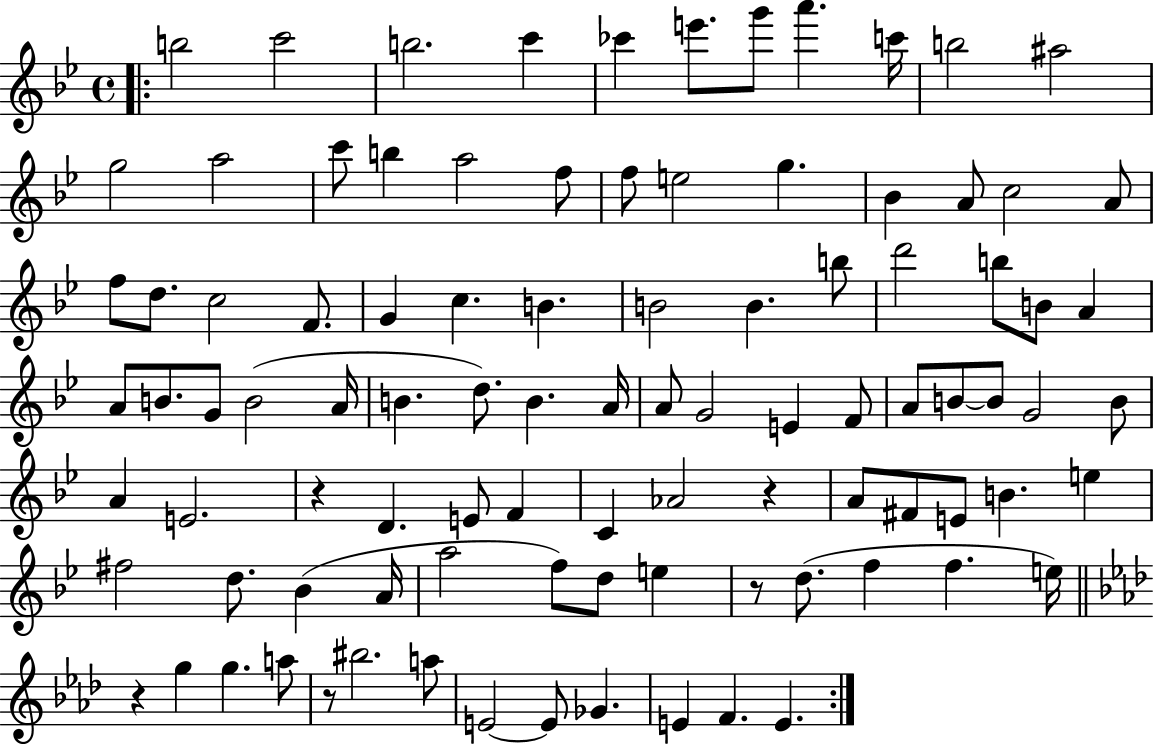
{
  \clef treble
  \time 4/4
  \defaultTimeSignature
  \key bes \major
  \repeat volta 2 { \bar ".|:" b''2 c'''2 | b''2. c'''4 | ces'''4 e'''8. g'''8 a'''4. c'''16 | b''2 ais''2 | \break g''2 a''2 | c'''8 b''4 a''2 f''8 | f''8 e''2 g''4. | bes'4 a'8 c''2 a'8 | \break f''8 d''8. c''2 f'8. | g'4 c''4. b'4. | b'2 b'4. b''8 | d'''2 b''8 b'8 a'4 | \break a'8 b'8. g'8 b'2( a'16 | b'4. d''8.) b'4. a'16 | a'8 g'2 e'4 f'8 | a'8 b'8~ b'8 g'2 b'8 | \break a'4 e'2. | r4 d'4. e'8 f'4 | c'4 aes'2 r4 | a'8 fis'8 e'8 b'4. e''4 | \break fis''2 d''8. bes'4( a'16 | a''2 f''8) d''8 e''4 | r8 d''8.( f''4 f''4. e''16) | \bar "||" \break \key aes \major r4 g''4 g''4. a''8 | r8 bis''2. a''8 | e'2~ e'8 ges'4. | e'4 f'4. e'4. | \break }
}